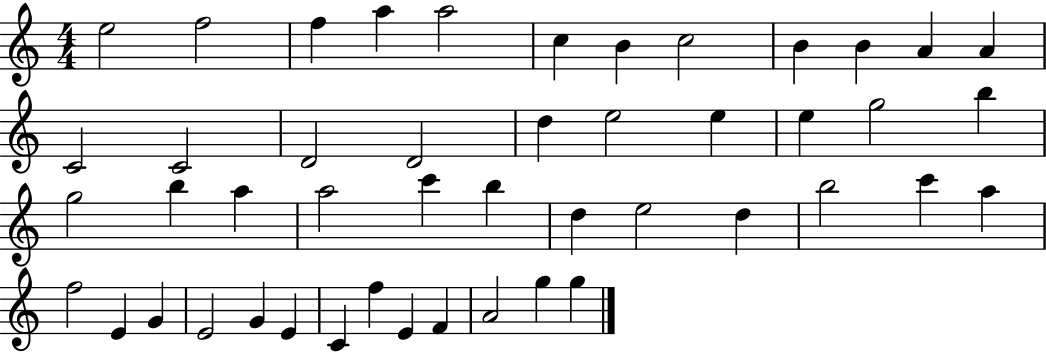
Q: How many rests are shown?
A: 0